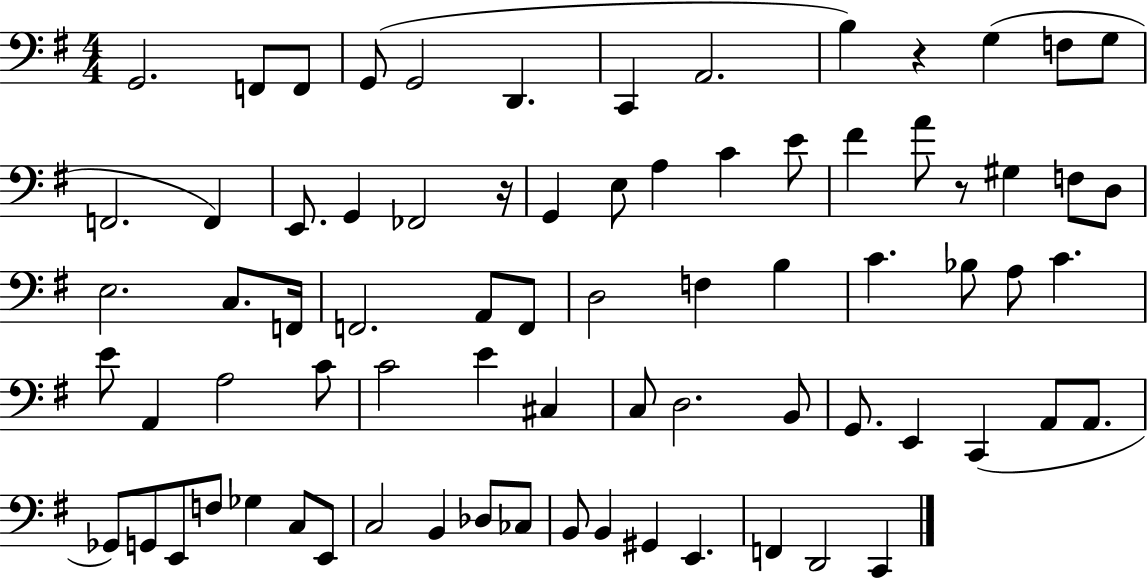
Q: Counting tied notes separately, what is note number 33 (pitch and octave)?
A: F2